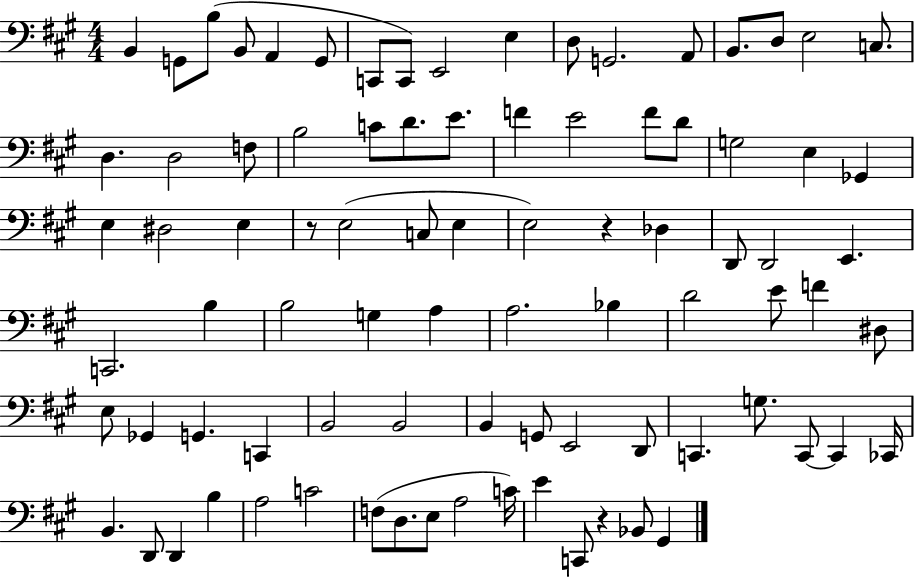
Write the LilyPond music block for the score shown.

{
  \clef bass
  \numericTimeSignature
  \time 4/4
  \key a \major
  b,4 g,8 b8( b,8 a,4 g,8 | c,8 c,8) e,2 e4 | d8 g,2. a,8 | b,8. d8 e2 c8. | \break d4. d2 f8 | b2 c'8 d'8. e'8. | f'4 e'2 f'8 d'8 | g2 e4 ges,4 | \break e4 dis2 e4 | r8 e2( c8 e4 | e2) r4 des4 | d,8 d,2 e,4. | \break c,2. b4 | b2 g4 a4 | a2. bes4 | d'2 e'8 f'4 dis8 | \break e8 ges,4 g,4. c,4 | b,2 b,2 | b,4 g,8 e,2 d,8 | c,4. g8. c,8~ c,4 ces,16 | \break b,4. d,8 d,4 b4 | a2 c'2 | f8( d8. e8 a2 c'16) | e'4 c,8 r4 bes,8 gis,4 | \break \bar "|."
}